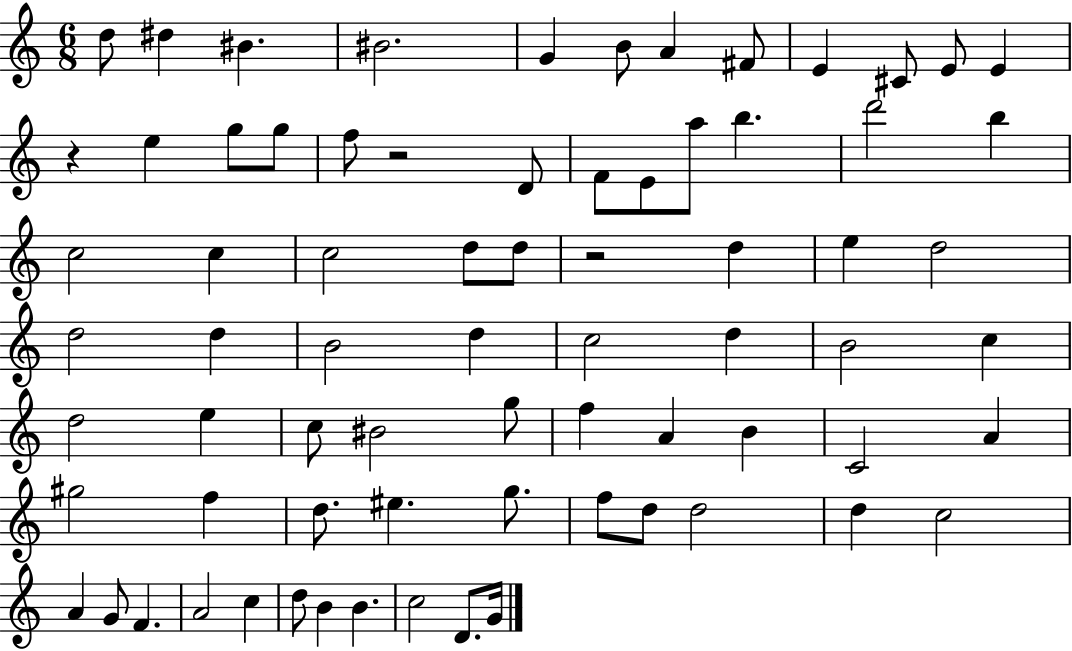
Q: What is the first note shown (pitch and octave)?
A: D5